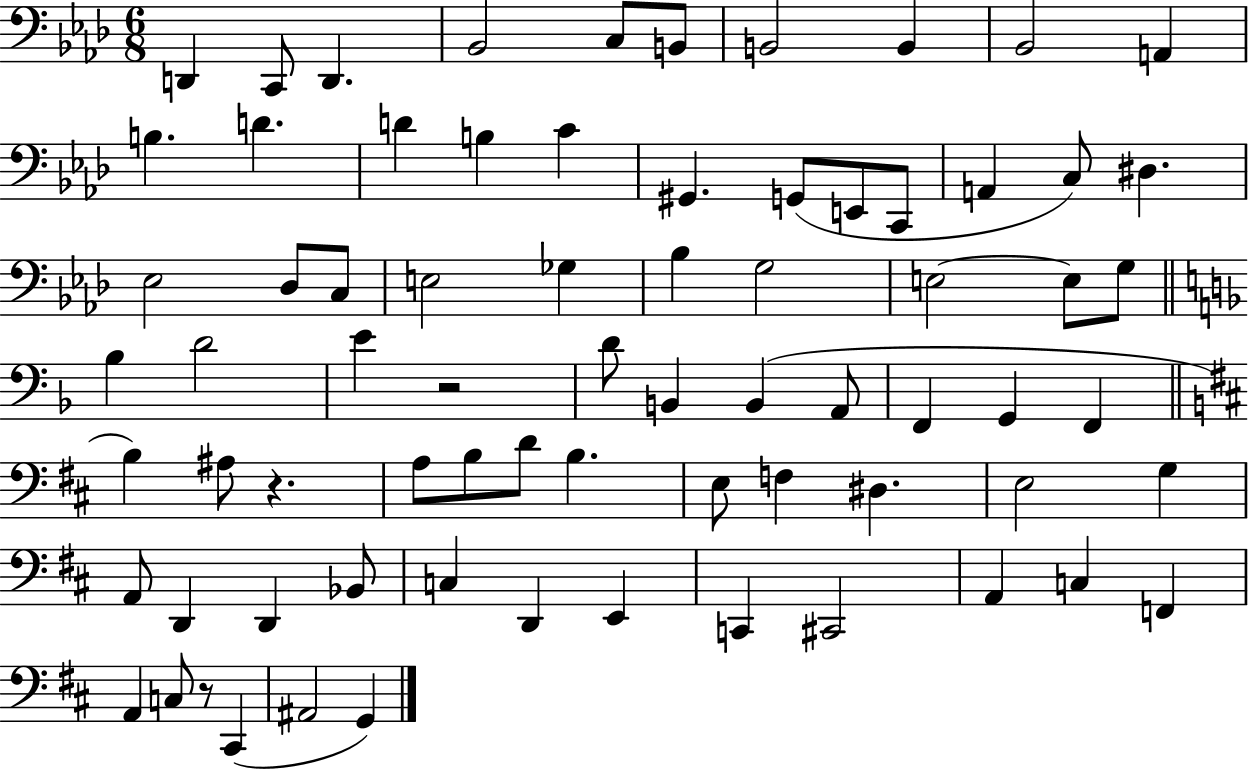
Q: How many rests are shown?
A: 3